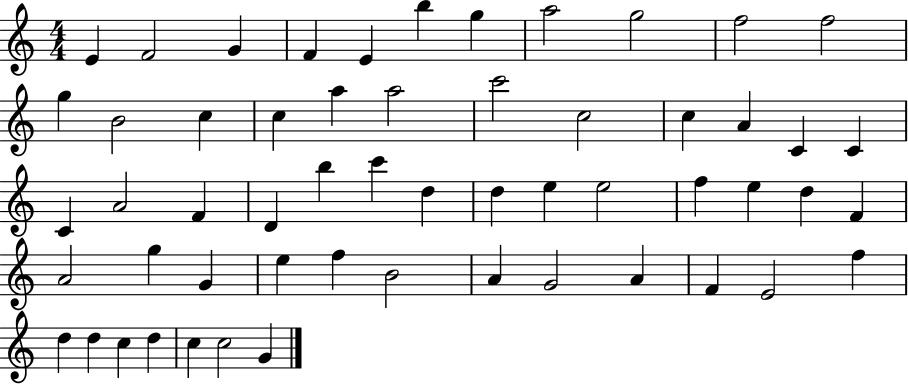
E4/q F4/h G4/q F4/q E4/q B5/q G5/q A5/h G5/h F5/h F5/h G5/q B4/h C5/q C5/q A5/q A5/h C6/h C5/h C5/q A4/q C4/q C4/q C4/q A4/h F4/q D4/q B5/q C6/q D5/q D5/q E5/q E5/h F5/q E5/q D5/q F4/q A4/h G5/q G4/q E5/q F5/q B4/h A4/q G4/h A4/q F4/q E4/h F5/q D5/q D5/q C5/q D5/q C5/q C5/h G4/q